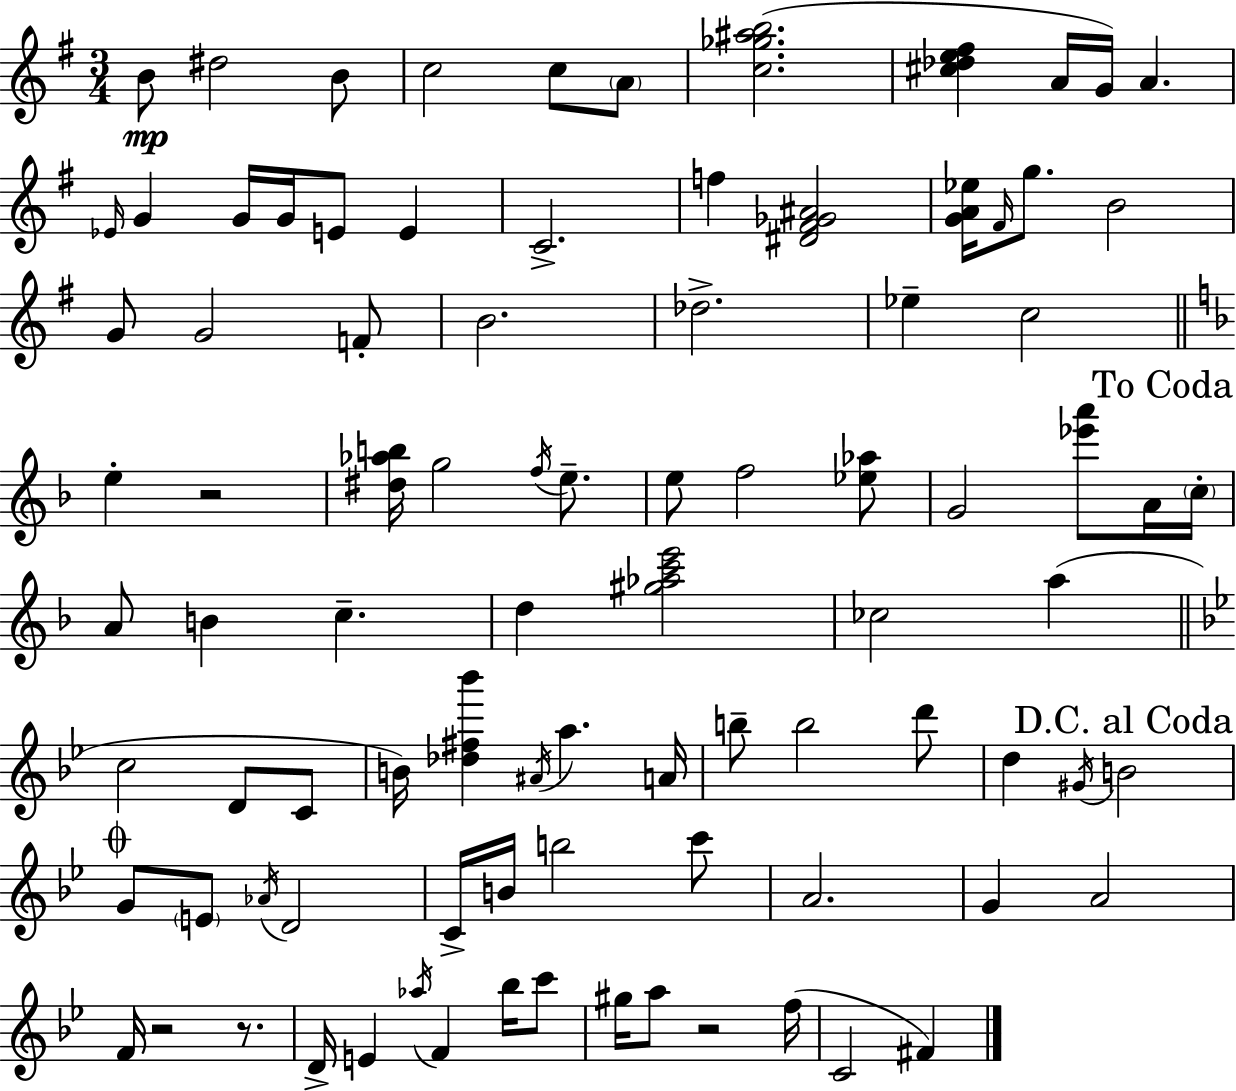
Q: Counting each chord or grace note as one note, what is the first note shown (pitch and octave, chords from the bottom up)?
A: B4